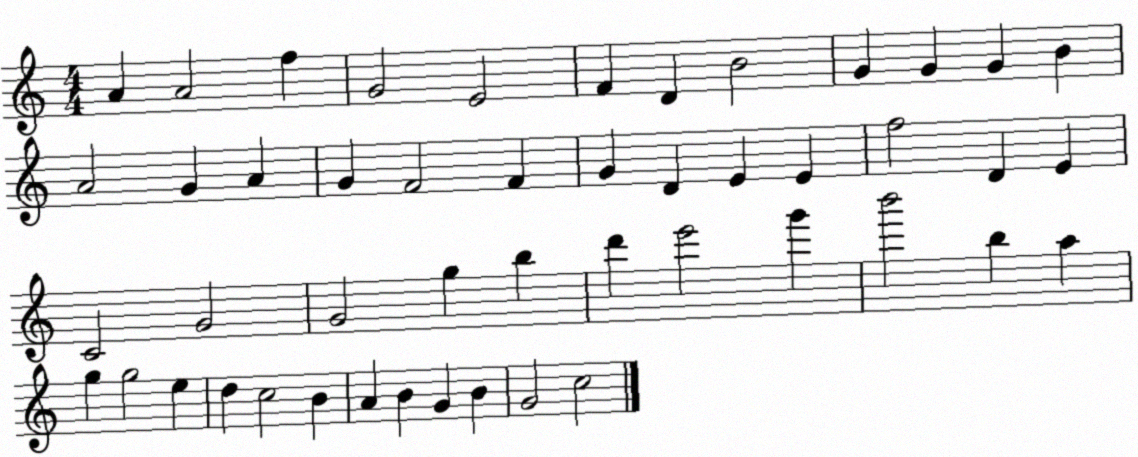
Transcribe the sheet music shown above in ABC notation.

X:1
T:
M:4/4
L:1/8
K:C
A2 A4 f2 | G4 E4 | F2 D2 B4 | G2 G2 G2 B2 |
A4 G2 A2 | G2 F4 F2 | G2 D2 E2 E2 | f4 D2 E2 |
C4 G4 | G4 g2 b2 | d'2 e'4 g'2 | b'4 b2 a2 |
g2 g4 e2 | d2 c4 B2 | A2 B2 G2 B2 | G4 c4 |]